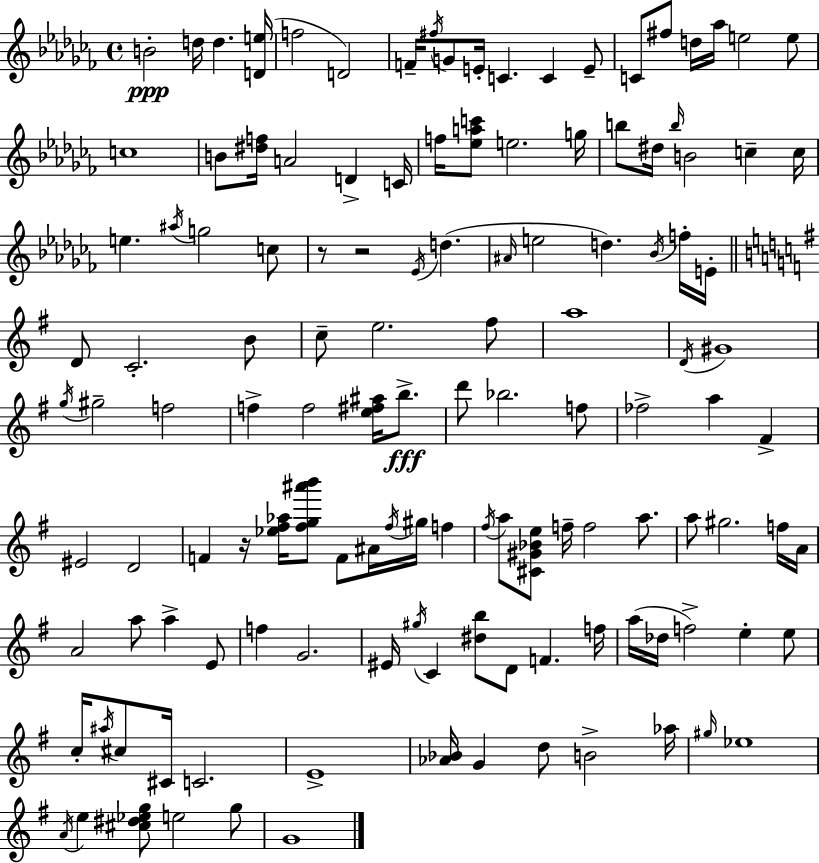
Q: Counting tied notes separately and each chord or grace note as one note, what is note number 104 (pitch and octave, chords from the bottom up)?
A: Db5